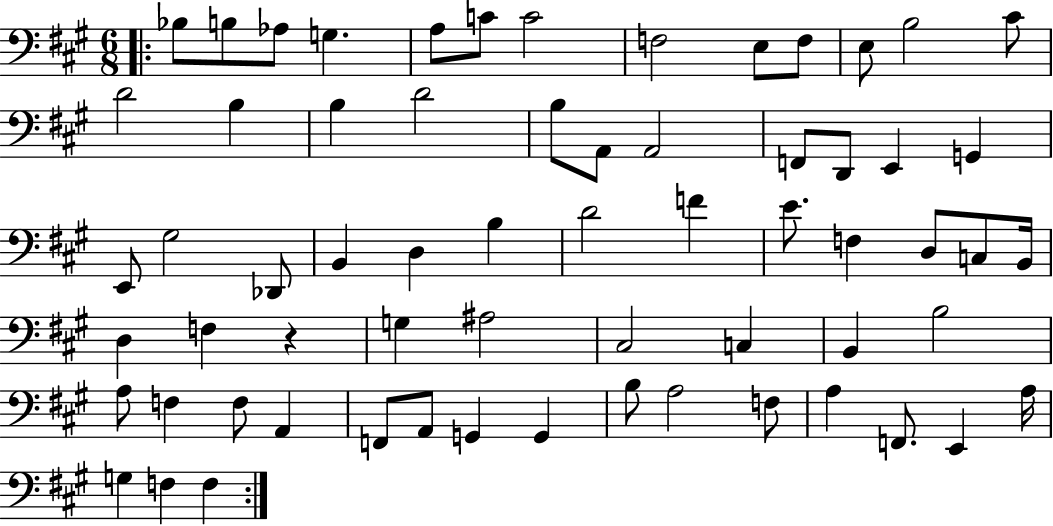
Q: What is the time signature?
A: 6/8